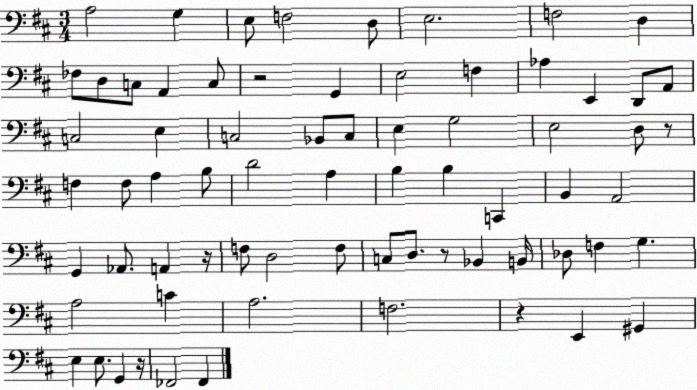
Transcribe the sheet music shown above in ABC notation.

X:1
T:
M:3/4
L:1/8
K:D clef=bass
A,4 G,2 | E, =F,4 D, | E,6 | =F,4 D,2 |
_F, D, =C, A,,2 =C, | z4 G,,2 | E,4 =F,2 | _A,2 E,,2 D,, =A,, |
=C,4 E,2 | =C,4 _B,, =C, | E,2 G,4 | E,4 D, z |
=F,2 =F, A,2 B, | D4 A,2 | B,2 B,2 =C,,2 | B,,2 A,,4 |
G,,2 _A,,3/2 =A,,2 z/2 | =F, D,4 =F, | =C, D,3/2 z _B,,2 =B,,/2 | _D, =F,2 G,3 |
A,4 =C2 | A,6 | =F,6 | z2 E,,2 ^G,,2 |
E,2 E,3/2 G,,2 z/2 | _F,,4 _F,,2 |]